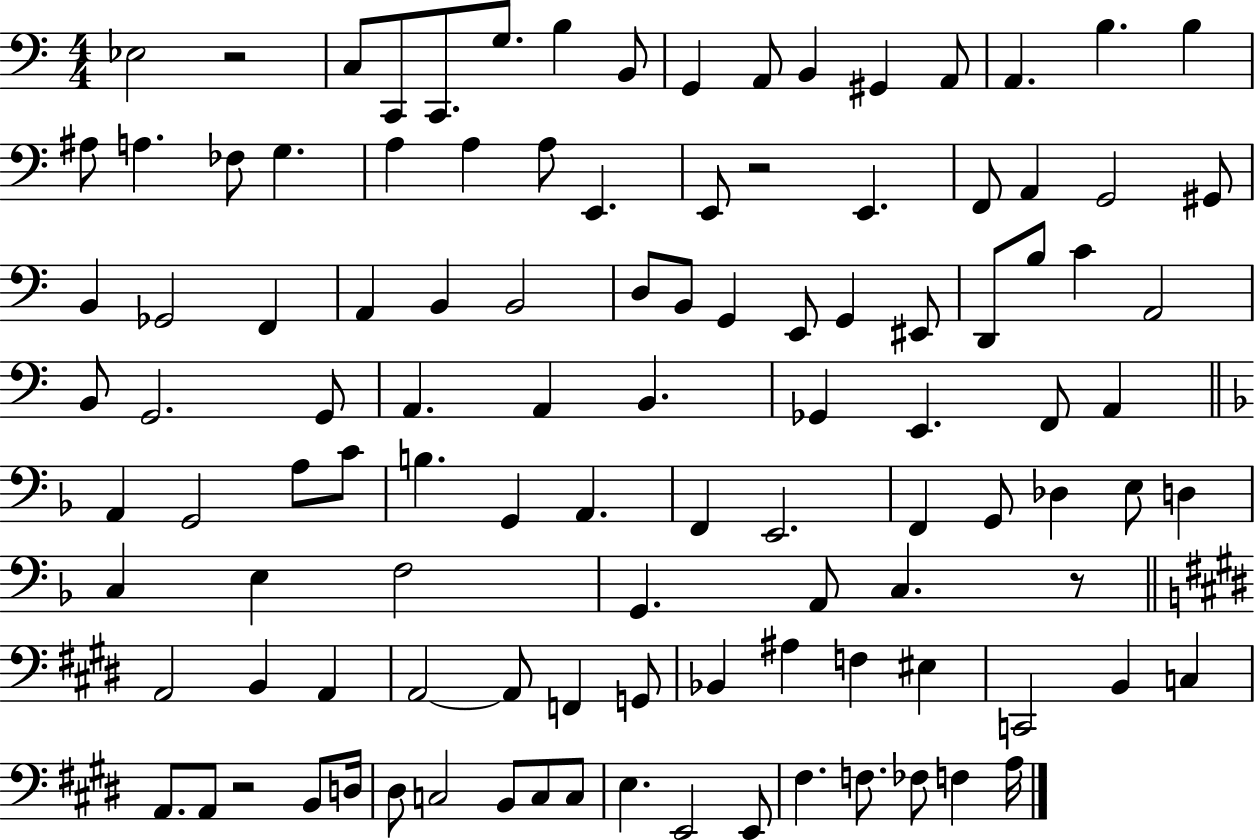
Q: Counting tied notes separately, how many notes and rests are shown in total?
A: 110